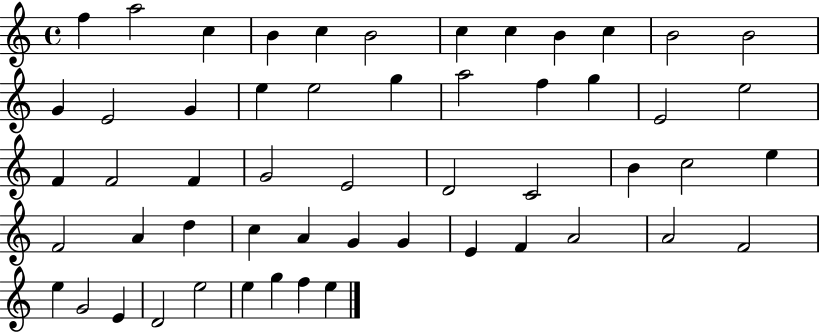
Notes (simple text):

F5/q A5/h C5/q B4/q C5/q B4/h C5/q C5/q B4/q C5/q B4/h B4/h G4/q E4/h G4/q E5/q E5/h G5/q A5/h F5/q G5/q E4/h E5/h F4/q F4/h F4/q G4/h E4/h D4/h C4/h B4/q C5/h E5/q F4/h A4/q D5/q C5/q A4/q G4/q G4/q E4/q F4/q A4/h A4/h F4/h E5/q G4/h E4/q D4/h E5/h E5/q G5/q F5/q E5/q